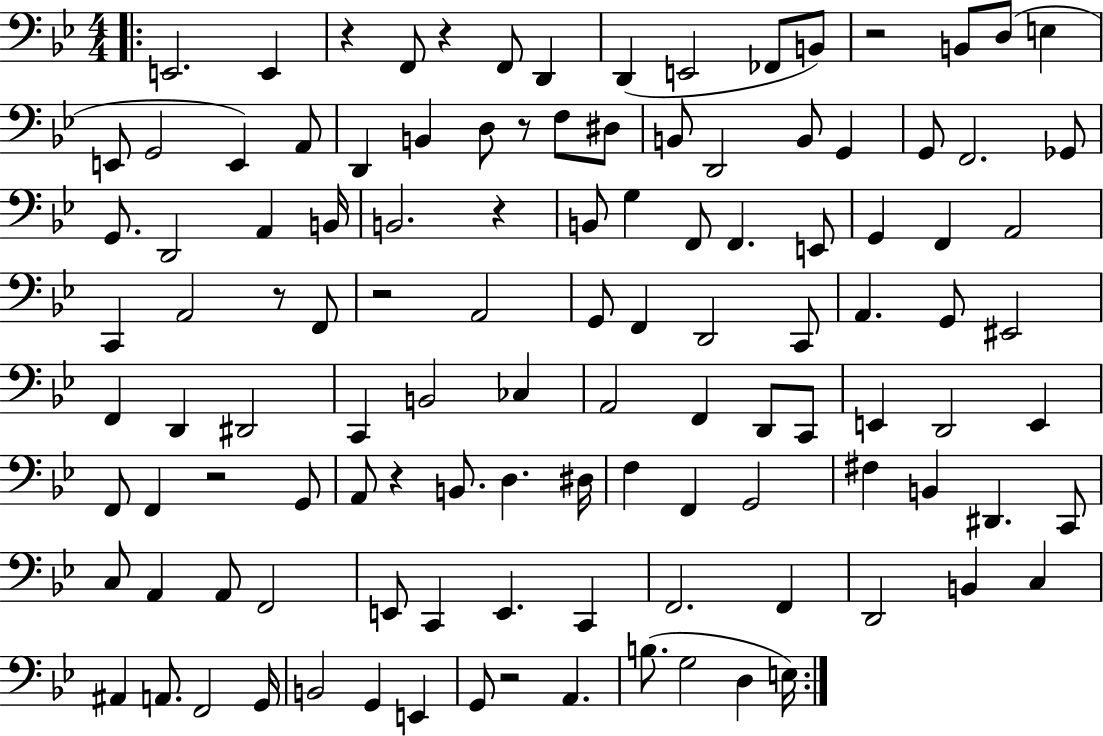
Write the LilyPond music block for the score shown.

{
  \clef bass
  \numericTimeSignature
  \time 4/4
  \key bes \major
  \repeat volta 2 { \bar ".|:" e,2. e,4 | r4 f,8 r4 f,8 d,4 | d,4( e,2 fes,8 b,8) | r2 b,8 d8( e4 | \break e,8 g,2 e,4) a,8 | d,4 b,4 d8 r8 f8 dis8 | b,8 d,2 b,8 g,4 | g,8 f,2. ges,8 | \break g,8. d,2 a,4 b,16 | b,2. r4 | b,8 g4 f,8 f,4. e,8 | g,4 f,4 a,2 | \break c,4 a,2 r8 f,8 | r2 a,2 | g,8 f,4 d,2 c,8 | a,4. g,8 eis,2 | \break f,4 d,4 dis,2 | c,4 b,2 ces4 | a,2 f,4 d,8 c,8 | e,4 d,2 e,4 | \break f,8 f,4 r2 g,8 | a,8 r4 b,8. d4. dis16 | f4 f,4 g,2 | fis4 b,4 dis,4. c,8 | \break c8 a,4 a,8 f,2 | e,8 c,4 e,4. c,4 | f,2. f,4 | d,2 b,4 c4 | \break ais,4 a,8. f,2 g,16 | b,2 g,4 e,4 | g,8 r2 a,4. | b8.( g2 d4 e16) | \break }
}